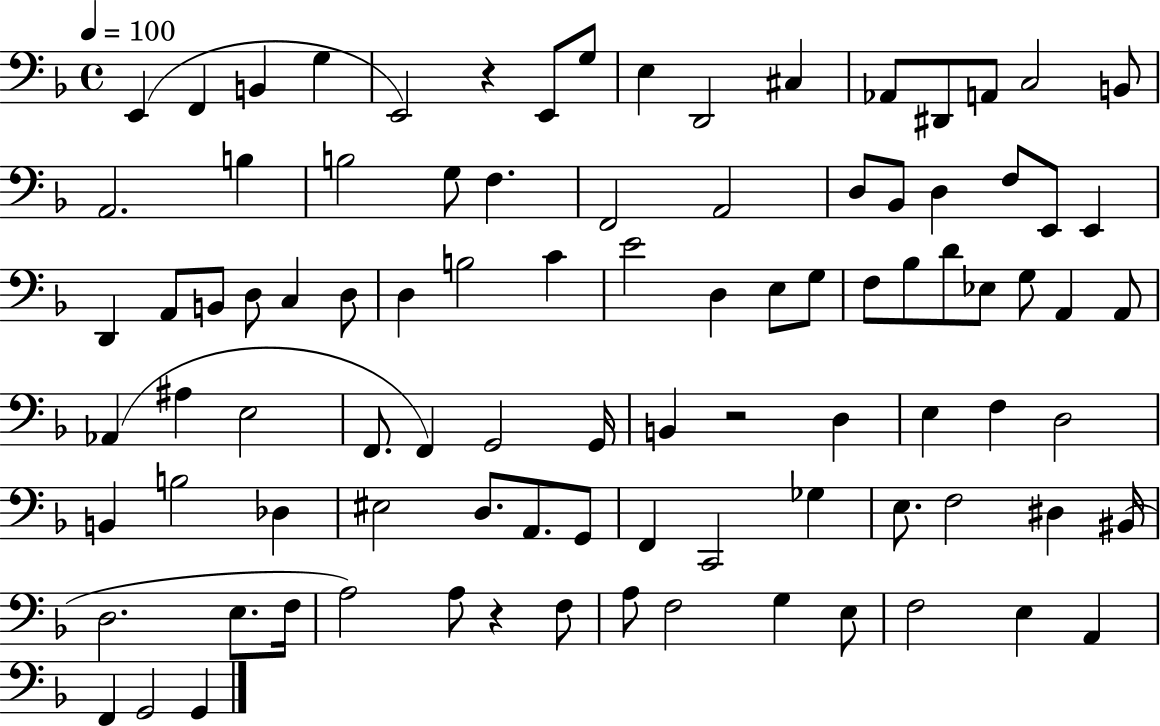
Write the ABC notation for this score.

X:1
T:
M:C
L:1/8
Q:1/4=100
K:F clef=bass
(E,,2 F,,2 =B,,2 G,2 | E,,4) z2 E,, G, | E,2 D,,4 ^C,2 | _A,, ^D,, =A,, C,4 =B,, |
A,,6 =B,2 | =B,4 G, F,3 | F,,4 A,,4 | D, B,, D,2 F, E,, E,,2 |
D,,2 A,, =B,, D, C,2 D, | D,2 =B,4 C2 | E4 D,2 E, G, | F, B, D _E, G, A,,2 A,, |
(_A,,2 ^A,2 E,4 | F,,3/2 F,,2) G,,4 G,,/2 | =B,,2 z4 D,2 | E,2 F,2 D,4 |
=B,,2 =B,4 _D,2 | ^E,4 D,3/2 A,,3/2 G,, | F,,2 C,,4 _G,2 | E,3/2 F,4 ^D,2 (^B,,/2 |
D,6 E,3/2 F,/2 | A,4) A, z2 F, | A, F,4 G,2 E, | F,4 E,2 A,,2 |
F,,2 G,,4 G,,2 |]